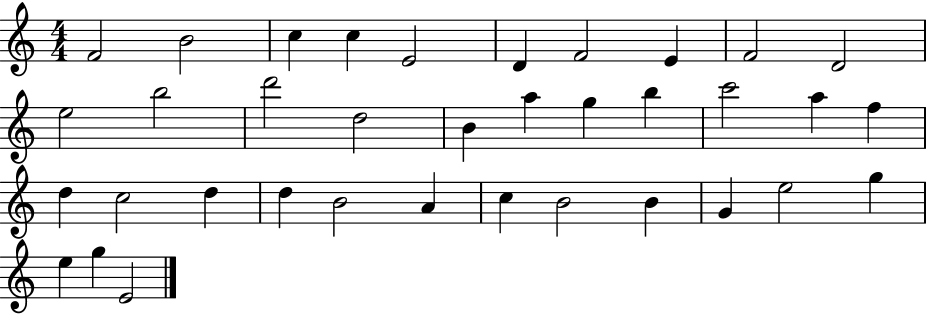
X:1
T:
M:4/4
L:1/8
K:C
F4 B4 | c2 c2 E4 | D2 F4 E2 | F4 D4 |
e4 b4 | d'4 d4 | B2 a2 g2 b2 | c'4 a2 f2 |
d2 c4 d2 | d2 B4 A2 | c2 B4 B2 | G2 e4 g2 |
e2 g2 E4 |]